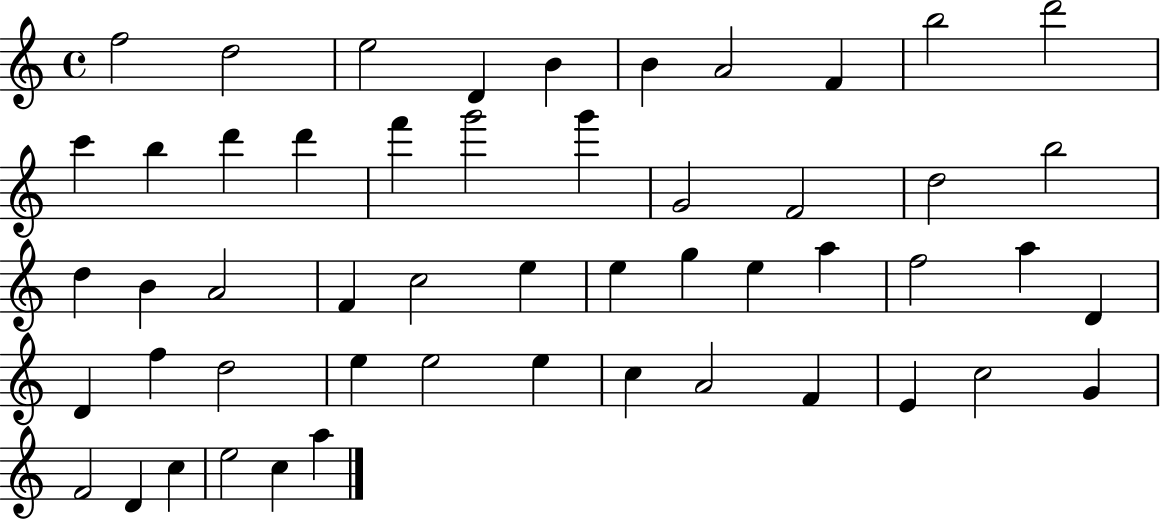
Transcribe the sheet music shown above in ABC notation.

X:1
T:
M:C
L:1/8
K:C
f4 d4 | e4 D2 B2 | B2 A4 F2 | b4 d'4 |
c'2 b2 d'2 d'2 | f'2 g'4 g'2 | G4 F4 | d4 b4 |
d2 B2 A4 | F2 c4 e2 | e2 g2 e2 a2 | f4 a2 D2 |
D2 f2 d4 | e2 e4 e2 | c2 A4 F2 | E2 c4 G2 |
F4 D2 c2 | e4 c2 a2 |]